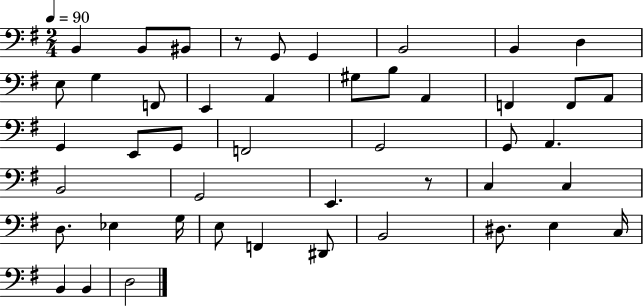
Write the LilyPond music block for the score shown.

{
  \clef bass
  \numericTimeSignature
  \time 2/4
  \key g \major
  \tempo 4 = 90
  b,4 b,8 bis,8 | r8 g,8 g,4 | b,2 | b,4 d4 | \break e8 g4 f,8 | e,4 a,4 | gis8 b8 a,4 | f,4 f,8 a,8 | \break g,4 e,8 g,8 | f,2 | g,2 | g,8 a,4. | \break b,2 | g,2 | e,4. r8 | c4 c4 | \break d8. ees4 g16 | e8 f,4 dis,8 | b,2 | dis8. e4 c16 | \break b,4 b,4 | d2 | \bar "|."
}